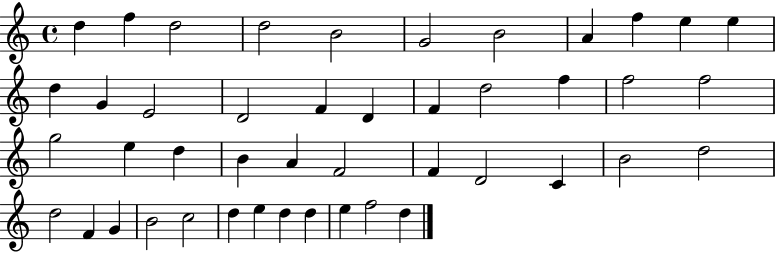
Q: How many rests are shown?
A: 0